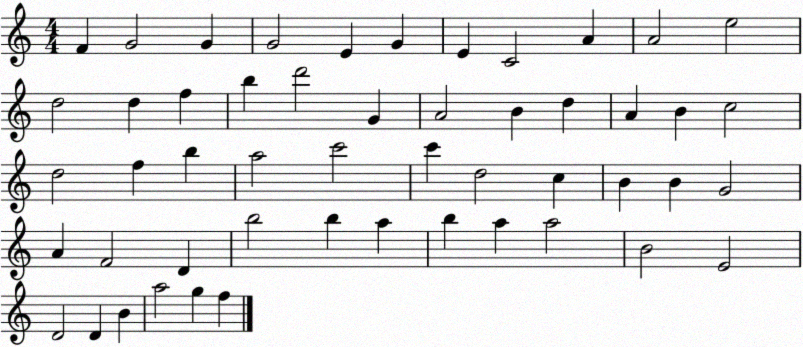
X:1
T:
M:4/4
L:1/8
K:C
F2 G4 G2 | G4 E2 G2 | E2 C4 A2 | A4 e4 |
d4 d2 f2 | b2 d'4 G2 | A4 B2 d2 | A2 B2 c4 |
d4 f2 b2 | a4 c'4 | c'2 d4 c2 | B2 B2 G4 |
A2 F4 D2 | b4 b2 a2 | b2 a2 a4 | B4 E4 |
D4 D2 B2 | a4 g2 f2 |]